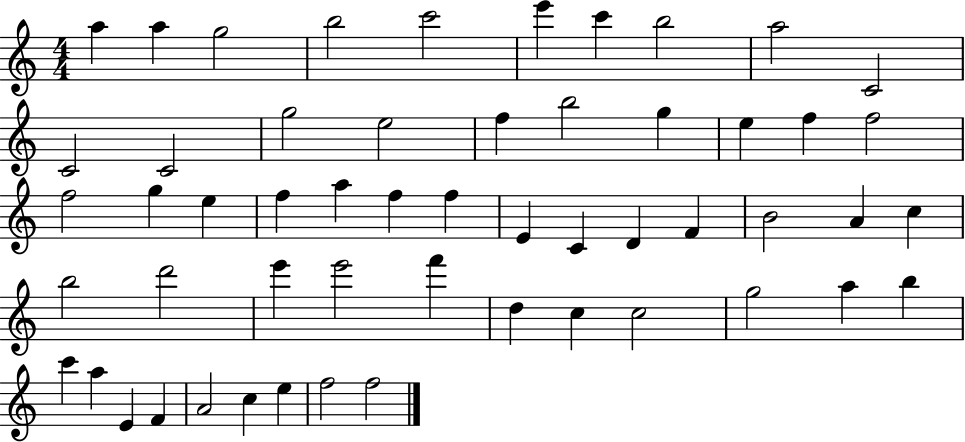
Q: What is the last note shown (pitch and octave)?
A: F5